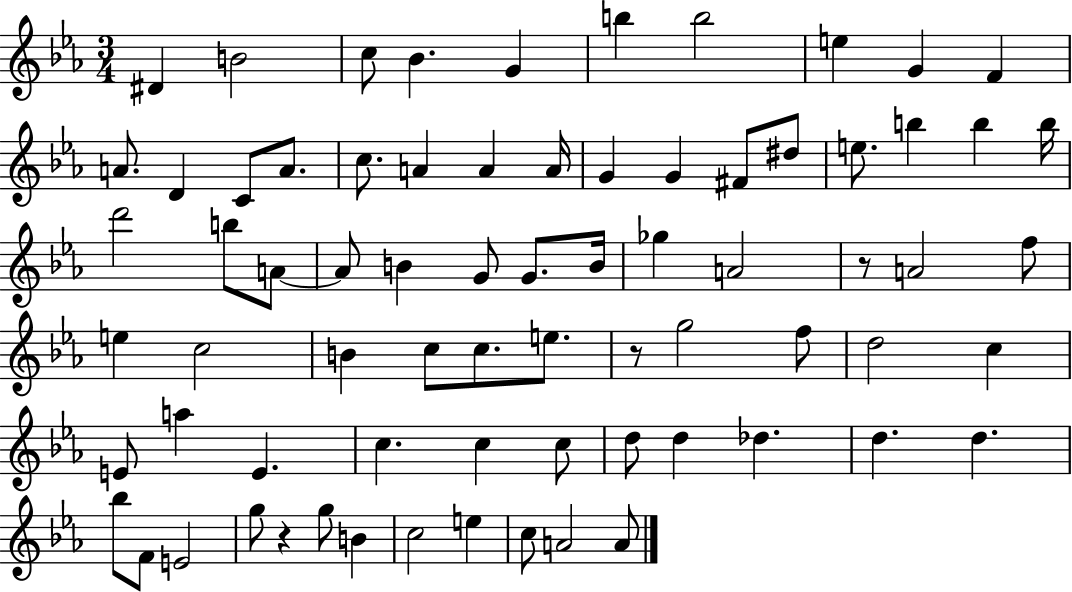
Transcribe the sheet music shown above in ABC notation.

X:1
T:
M:3/4
L:1/8
K:Eb
^D2 =B4 | c B3 G2 | =b2 =b4 | =e2 G2 F2 |
=A3/2 D2 C =A3/2 | c3/2 =A2 =A2 =A/2 | G2 G2 ^F ^d | =e3/2 =b2 =b2 =b/2 |
d'4 =b =A- | =A =B2 G G3/2 =B/2 | _g2 =A4 | z =A4 f |
=e2 c4 | =B2 c c3/2 =e3/2 | z g4 f | d4 c2 |
=E =a2 =E3 | c3 c2 c | d d2 _d3 | d3 d3 |
b F =E4 | g z2 g =B2 | c4 =e2 | c =A4 =A |]